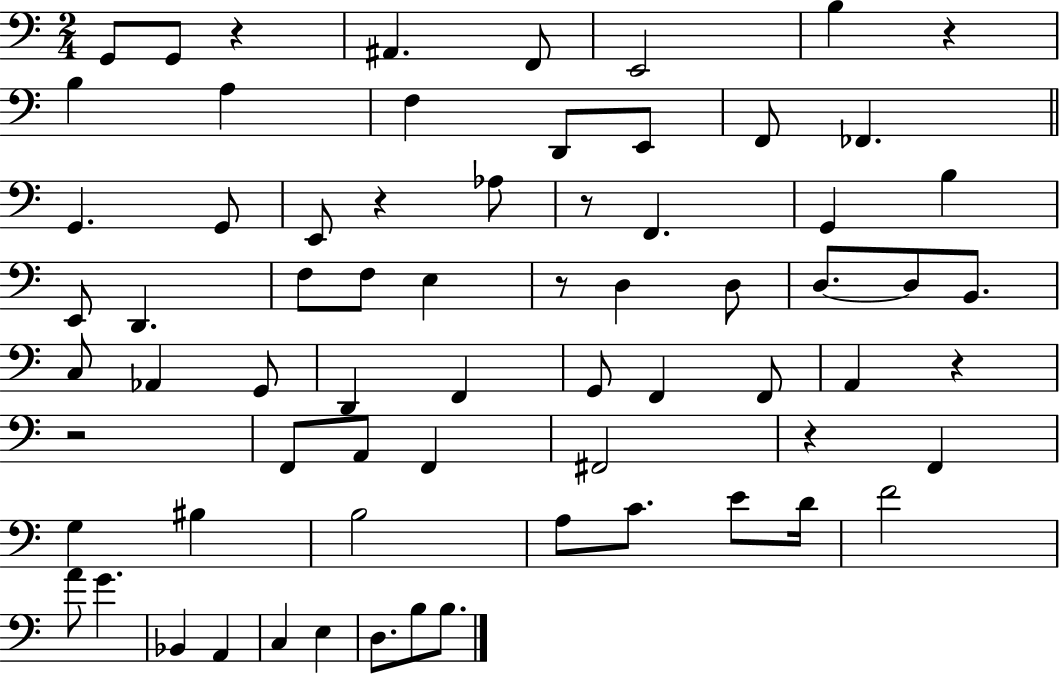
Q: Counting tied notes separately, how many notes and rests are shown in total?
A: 69